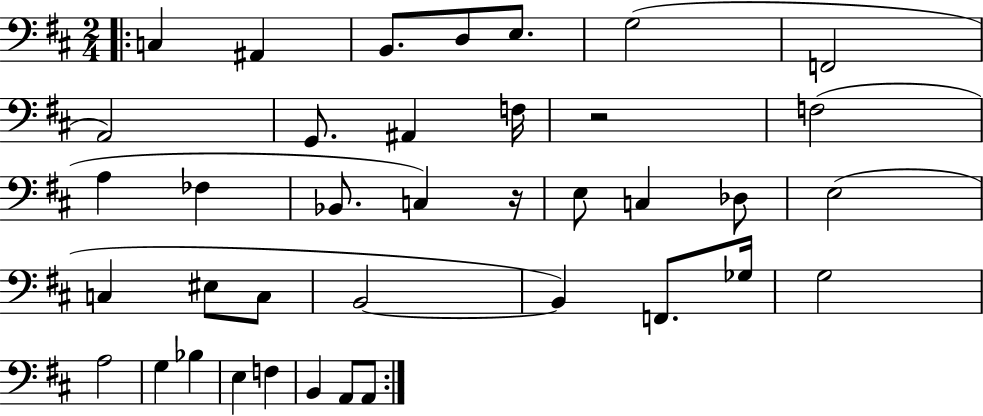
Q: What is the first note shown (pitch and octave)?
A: C3